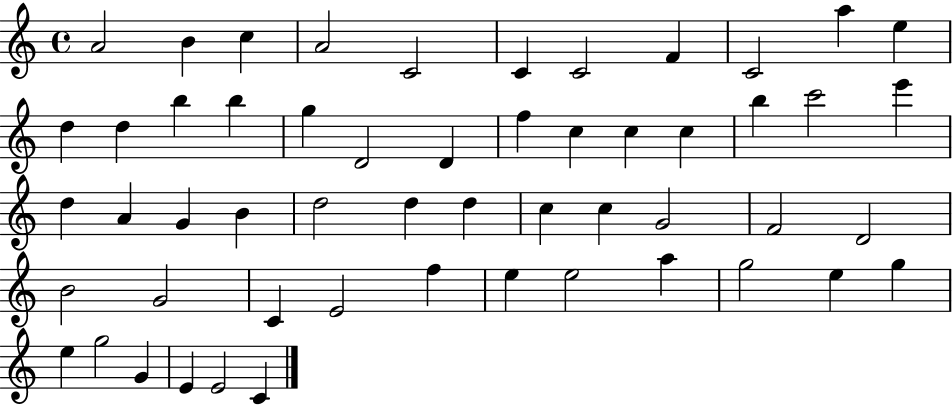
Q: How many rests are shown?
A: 0